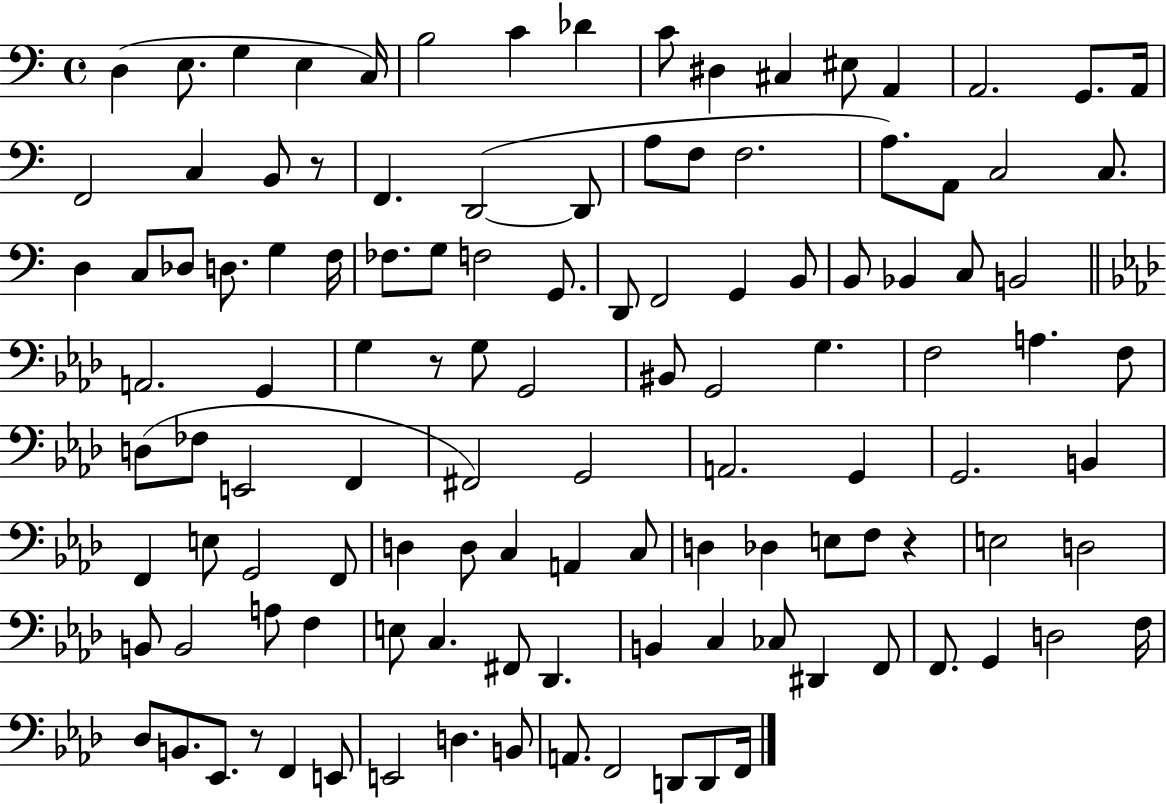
{
  \clef bass
  \time 4/4
  \defaultTimeSignature
  \key c \major
  d4( e8. g4 e4 c16) | b2 c'4 des'4 | c'8 dis4 cis4 eis8 a,4 | a,2. g,8. a,16 | \break f,2 c4 b,8 r8 | f,4. d,2~( d,8 | a8 f8 f2. | a8.) a,8 c2 c8. | \break d4 c8 des8 d8. g4 f16 | fes8. g8 f2 g,8. | d,8 f,2 g,4 b,8 | b,8 bes,4 c8 b,2 | \break \bar "||" \break \key aes \major a,2. g,4 | g4 r8 g8 g,2 | bis,8 g,2 g4. | f2 a4. f8 | \break d8( fes8 e,2 f,4 | fis,2) g,2 | a,2. g,4 | g,2. b,4 | \break f,4 e8 g,2 f,8 | d4 d8 c4 a,4 c8 | d4 des4 e8 f8 r4 | e2 d2 | \break b,8 b,2 a8 f4 | e8 c4. fis,8 des,4. | b,4 c4 ces8 dis,4 f,8 | f,8. g,4 d2 f16 | \break des8 b,8. ees,8. r8 f,4 e,8 | e,2 d4. b,8 | a,8. f,2 d,8 d,8 f,16 | \bar "|."
}